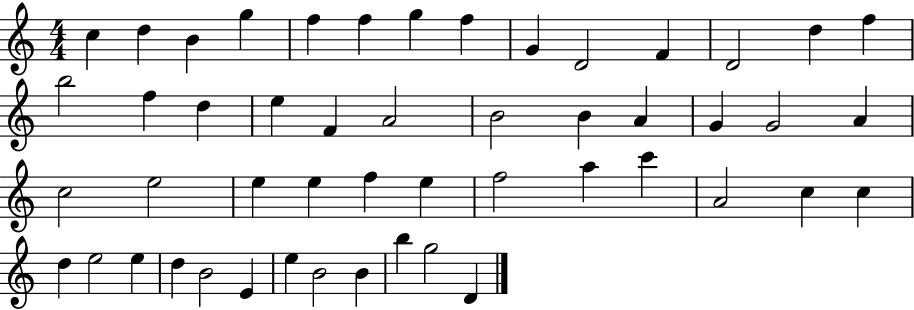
{
  \clef treble
  \numericTimeSignature
  \time 4/4
  \key c \major
  c''4 d''4 b'4 g''4 | f''4 f''4 g''4 f''4 | g'4 d'2 f'4 | d'2 d''4 f''4 | \break b''2 f''4 d''4 | e''4 f'4 a'2 | b'2 b'4 a'4 | g'4 g'2 a'4 | \break c''2 e''2 | e''4 e''4 f''4 e''4 | f''2 a''4 c'''4 | a'2 c''4 c''4 | \break d''4 e''2 e''4 | d''4 b'2 e'4 | e''4 b'2 b'4 | b''4 g''2 d'4 | \break \bar "|."
}